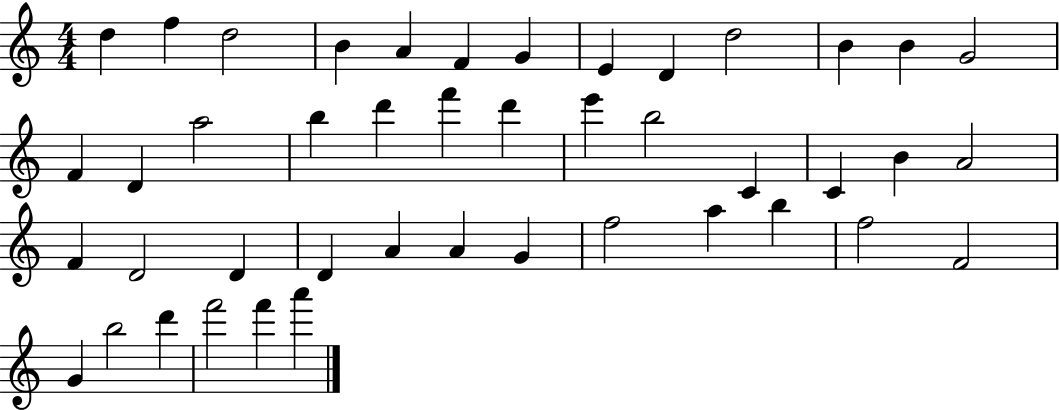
X:1
T:
M:4/4
L:1/8
K:C
d2 f2 d4 | B2 A2 F2 G2 | E2 D2 d4 | B2 B2 G4 |
F2 D2 a4 | b2 d'2 f'2 d'2 | e'2 b4 C2 | C2 B2 A4 |
F2 D4 D2 | D2 A2 A2 G2 | f4 a2 b2 | f4 F4 |
G2 b4 d'2 | f'4 f'2 a'2 |]